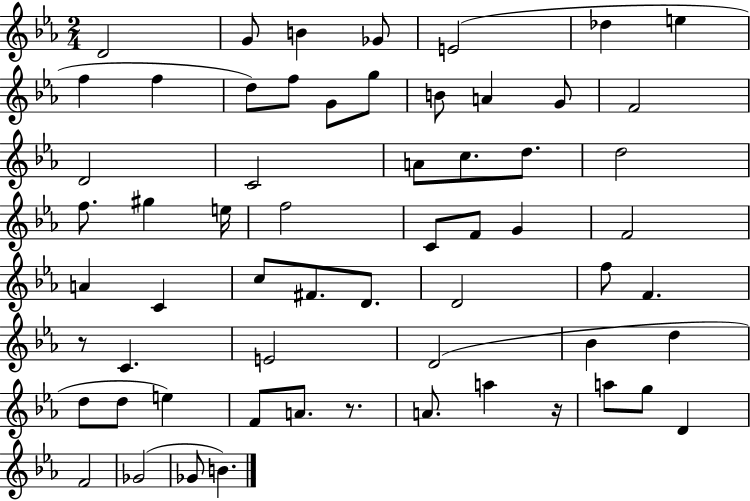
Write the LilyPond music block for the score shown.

{
  \clef treble
  \numericTimeSignature
  \time 2/4
  \key ees \major
  d'2 | g'8 b'4 ges'8 | e'2( | des''4 e''4 | \break f''4 f''4 | d''8) f''8 g'8 g''8 | b'8 a'4 g'8 | f'2 | \break d'2 | c'2 | a'8 c''8. d''8. | d''2 | \break f''8. gis''4 e''16 | f''2 | c'8 f'8 g'4 | f'2 | \break a'4 c'4 | c''8 fis'8. d'8. | d'2 | f''8 f'4. | \break r8 c'4. | e'2 | d'2( | bes'4 d''4 | \break d''8 d''8 e''4) | f'8 a'8. r8. | a'8. a''4 r16 | a''8 g''8 d'4 | \break f'2 | ges'2( | ges'8 b'4.) | \bar "|."
}